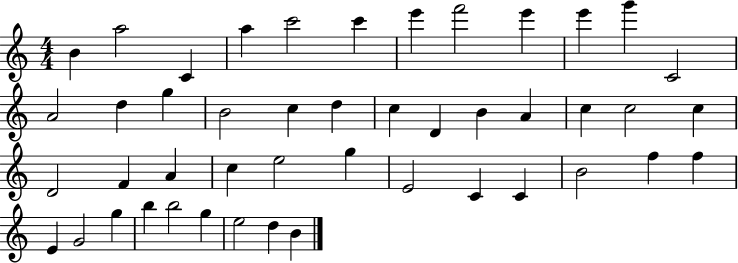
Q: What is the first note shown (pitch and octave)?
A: B4